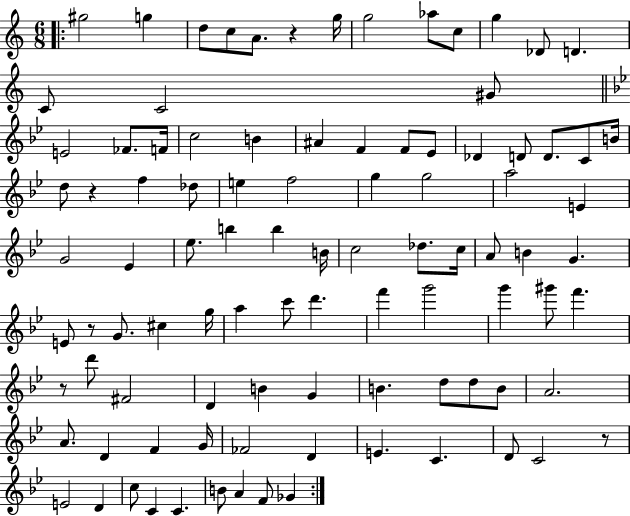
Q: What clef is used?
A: treble